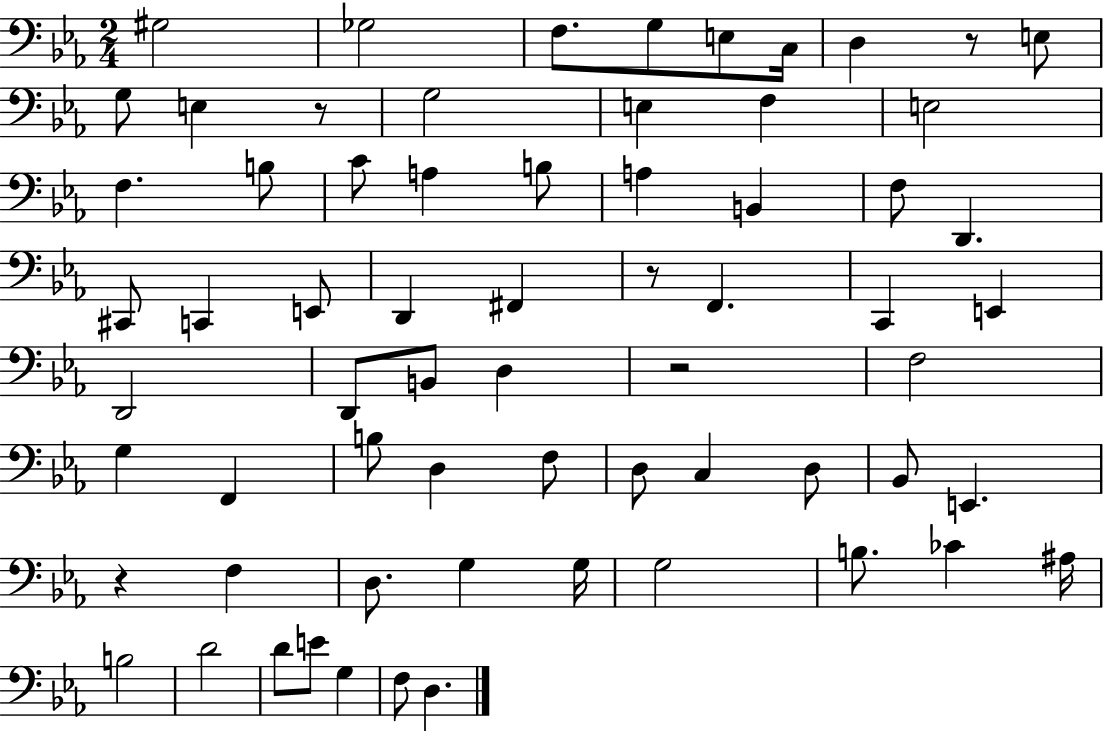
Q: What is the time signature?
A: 2/4